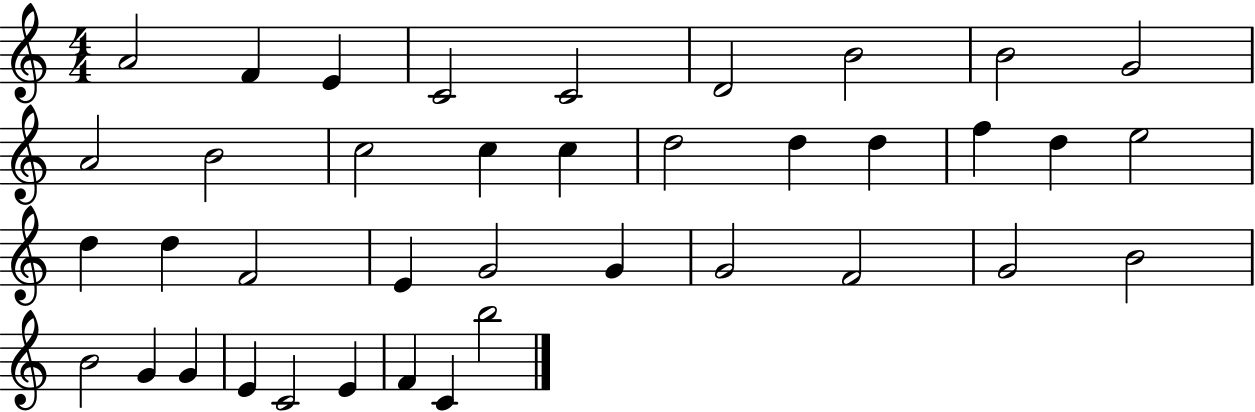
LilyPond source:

{
  \clef treble
  \numericTimeSignature
  \time 4/4
  \key c \major
  a'2 f'4 e'4 | c'2 c'2 | d'2 b'2 | b'2 g'2 | \break a'2 b'2 | c''2 c''4 c''4 | d''2 d''4 d''4 | f''4 d''4 e''2 | \break d''4 d''4 f'2 | e'4 g'2 g'4 | g'2 f'2 | g'2 b'2 | \break b'2 g'4 g'4 | e'4 c'2 e'4 | f'4 c'4 b''2 | \bar "|."
}